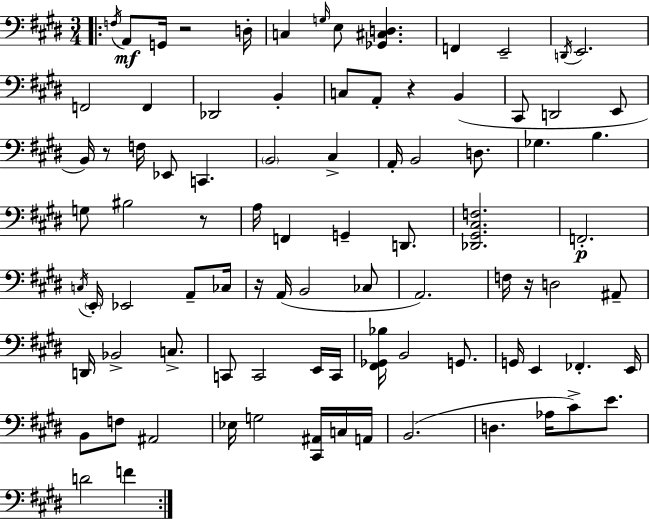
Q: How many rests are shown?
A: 6